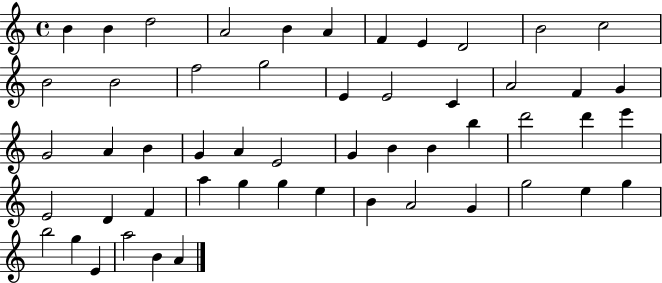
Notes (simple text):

B4/q B4/q D5/h A4/h B4/q A4/q F4/q E4/q D4/h B4/h C5/h B4/h B4/h F5/h G5/h E4/q E4/h C4/q A4/h F4/q G4/q G4/h A4/q B4/q G4/q A4/q E4/h G4/q B4/q B4/q B5/q D6/h D6/q E6/q E4/h D4/q F4/q A5/q G5/q G5/q E5/q B4/q A4/h G4/q G5/h E5/q G5/q B5/h G5/q E4/q A5/h B4/q A4/q